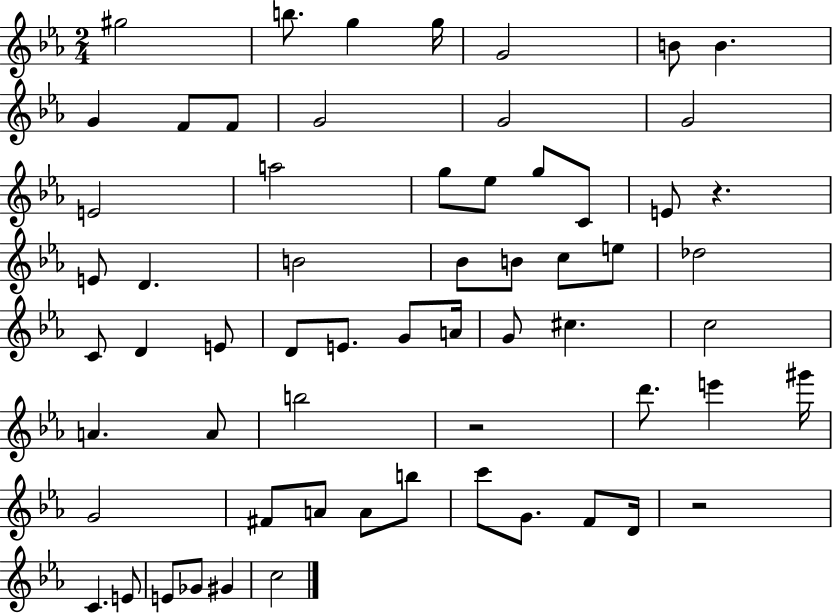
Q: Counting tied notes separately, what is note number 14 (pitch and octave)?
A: E4